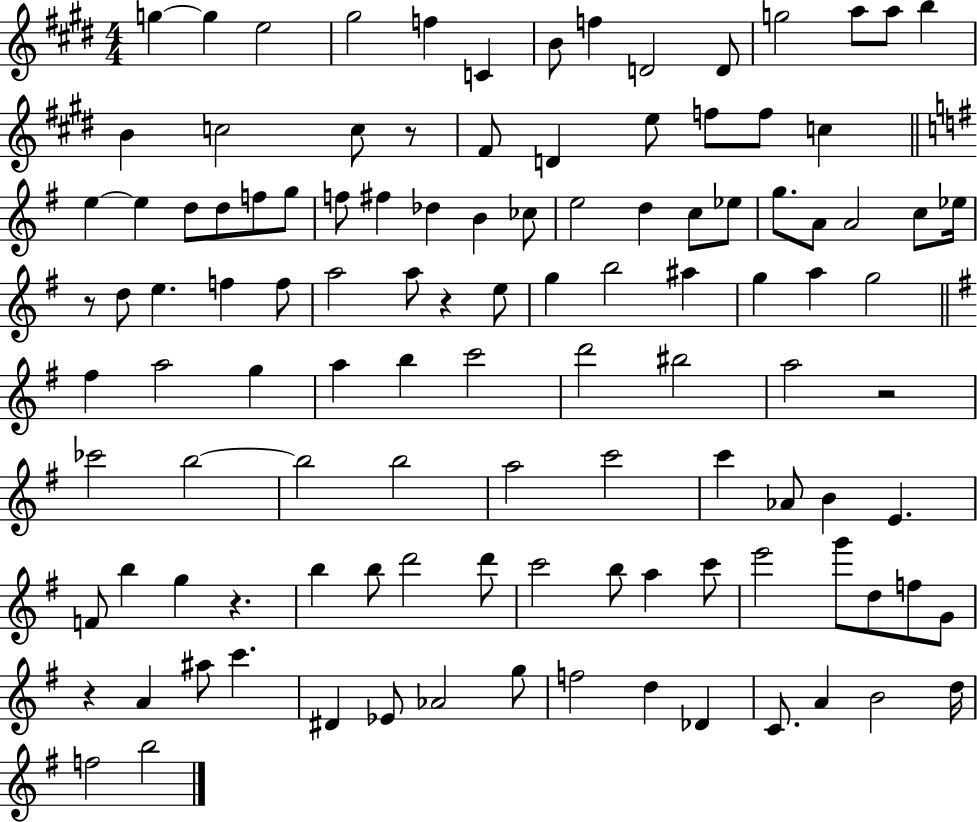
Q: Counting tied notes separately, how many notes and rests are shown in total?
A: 113